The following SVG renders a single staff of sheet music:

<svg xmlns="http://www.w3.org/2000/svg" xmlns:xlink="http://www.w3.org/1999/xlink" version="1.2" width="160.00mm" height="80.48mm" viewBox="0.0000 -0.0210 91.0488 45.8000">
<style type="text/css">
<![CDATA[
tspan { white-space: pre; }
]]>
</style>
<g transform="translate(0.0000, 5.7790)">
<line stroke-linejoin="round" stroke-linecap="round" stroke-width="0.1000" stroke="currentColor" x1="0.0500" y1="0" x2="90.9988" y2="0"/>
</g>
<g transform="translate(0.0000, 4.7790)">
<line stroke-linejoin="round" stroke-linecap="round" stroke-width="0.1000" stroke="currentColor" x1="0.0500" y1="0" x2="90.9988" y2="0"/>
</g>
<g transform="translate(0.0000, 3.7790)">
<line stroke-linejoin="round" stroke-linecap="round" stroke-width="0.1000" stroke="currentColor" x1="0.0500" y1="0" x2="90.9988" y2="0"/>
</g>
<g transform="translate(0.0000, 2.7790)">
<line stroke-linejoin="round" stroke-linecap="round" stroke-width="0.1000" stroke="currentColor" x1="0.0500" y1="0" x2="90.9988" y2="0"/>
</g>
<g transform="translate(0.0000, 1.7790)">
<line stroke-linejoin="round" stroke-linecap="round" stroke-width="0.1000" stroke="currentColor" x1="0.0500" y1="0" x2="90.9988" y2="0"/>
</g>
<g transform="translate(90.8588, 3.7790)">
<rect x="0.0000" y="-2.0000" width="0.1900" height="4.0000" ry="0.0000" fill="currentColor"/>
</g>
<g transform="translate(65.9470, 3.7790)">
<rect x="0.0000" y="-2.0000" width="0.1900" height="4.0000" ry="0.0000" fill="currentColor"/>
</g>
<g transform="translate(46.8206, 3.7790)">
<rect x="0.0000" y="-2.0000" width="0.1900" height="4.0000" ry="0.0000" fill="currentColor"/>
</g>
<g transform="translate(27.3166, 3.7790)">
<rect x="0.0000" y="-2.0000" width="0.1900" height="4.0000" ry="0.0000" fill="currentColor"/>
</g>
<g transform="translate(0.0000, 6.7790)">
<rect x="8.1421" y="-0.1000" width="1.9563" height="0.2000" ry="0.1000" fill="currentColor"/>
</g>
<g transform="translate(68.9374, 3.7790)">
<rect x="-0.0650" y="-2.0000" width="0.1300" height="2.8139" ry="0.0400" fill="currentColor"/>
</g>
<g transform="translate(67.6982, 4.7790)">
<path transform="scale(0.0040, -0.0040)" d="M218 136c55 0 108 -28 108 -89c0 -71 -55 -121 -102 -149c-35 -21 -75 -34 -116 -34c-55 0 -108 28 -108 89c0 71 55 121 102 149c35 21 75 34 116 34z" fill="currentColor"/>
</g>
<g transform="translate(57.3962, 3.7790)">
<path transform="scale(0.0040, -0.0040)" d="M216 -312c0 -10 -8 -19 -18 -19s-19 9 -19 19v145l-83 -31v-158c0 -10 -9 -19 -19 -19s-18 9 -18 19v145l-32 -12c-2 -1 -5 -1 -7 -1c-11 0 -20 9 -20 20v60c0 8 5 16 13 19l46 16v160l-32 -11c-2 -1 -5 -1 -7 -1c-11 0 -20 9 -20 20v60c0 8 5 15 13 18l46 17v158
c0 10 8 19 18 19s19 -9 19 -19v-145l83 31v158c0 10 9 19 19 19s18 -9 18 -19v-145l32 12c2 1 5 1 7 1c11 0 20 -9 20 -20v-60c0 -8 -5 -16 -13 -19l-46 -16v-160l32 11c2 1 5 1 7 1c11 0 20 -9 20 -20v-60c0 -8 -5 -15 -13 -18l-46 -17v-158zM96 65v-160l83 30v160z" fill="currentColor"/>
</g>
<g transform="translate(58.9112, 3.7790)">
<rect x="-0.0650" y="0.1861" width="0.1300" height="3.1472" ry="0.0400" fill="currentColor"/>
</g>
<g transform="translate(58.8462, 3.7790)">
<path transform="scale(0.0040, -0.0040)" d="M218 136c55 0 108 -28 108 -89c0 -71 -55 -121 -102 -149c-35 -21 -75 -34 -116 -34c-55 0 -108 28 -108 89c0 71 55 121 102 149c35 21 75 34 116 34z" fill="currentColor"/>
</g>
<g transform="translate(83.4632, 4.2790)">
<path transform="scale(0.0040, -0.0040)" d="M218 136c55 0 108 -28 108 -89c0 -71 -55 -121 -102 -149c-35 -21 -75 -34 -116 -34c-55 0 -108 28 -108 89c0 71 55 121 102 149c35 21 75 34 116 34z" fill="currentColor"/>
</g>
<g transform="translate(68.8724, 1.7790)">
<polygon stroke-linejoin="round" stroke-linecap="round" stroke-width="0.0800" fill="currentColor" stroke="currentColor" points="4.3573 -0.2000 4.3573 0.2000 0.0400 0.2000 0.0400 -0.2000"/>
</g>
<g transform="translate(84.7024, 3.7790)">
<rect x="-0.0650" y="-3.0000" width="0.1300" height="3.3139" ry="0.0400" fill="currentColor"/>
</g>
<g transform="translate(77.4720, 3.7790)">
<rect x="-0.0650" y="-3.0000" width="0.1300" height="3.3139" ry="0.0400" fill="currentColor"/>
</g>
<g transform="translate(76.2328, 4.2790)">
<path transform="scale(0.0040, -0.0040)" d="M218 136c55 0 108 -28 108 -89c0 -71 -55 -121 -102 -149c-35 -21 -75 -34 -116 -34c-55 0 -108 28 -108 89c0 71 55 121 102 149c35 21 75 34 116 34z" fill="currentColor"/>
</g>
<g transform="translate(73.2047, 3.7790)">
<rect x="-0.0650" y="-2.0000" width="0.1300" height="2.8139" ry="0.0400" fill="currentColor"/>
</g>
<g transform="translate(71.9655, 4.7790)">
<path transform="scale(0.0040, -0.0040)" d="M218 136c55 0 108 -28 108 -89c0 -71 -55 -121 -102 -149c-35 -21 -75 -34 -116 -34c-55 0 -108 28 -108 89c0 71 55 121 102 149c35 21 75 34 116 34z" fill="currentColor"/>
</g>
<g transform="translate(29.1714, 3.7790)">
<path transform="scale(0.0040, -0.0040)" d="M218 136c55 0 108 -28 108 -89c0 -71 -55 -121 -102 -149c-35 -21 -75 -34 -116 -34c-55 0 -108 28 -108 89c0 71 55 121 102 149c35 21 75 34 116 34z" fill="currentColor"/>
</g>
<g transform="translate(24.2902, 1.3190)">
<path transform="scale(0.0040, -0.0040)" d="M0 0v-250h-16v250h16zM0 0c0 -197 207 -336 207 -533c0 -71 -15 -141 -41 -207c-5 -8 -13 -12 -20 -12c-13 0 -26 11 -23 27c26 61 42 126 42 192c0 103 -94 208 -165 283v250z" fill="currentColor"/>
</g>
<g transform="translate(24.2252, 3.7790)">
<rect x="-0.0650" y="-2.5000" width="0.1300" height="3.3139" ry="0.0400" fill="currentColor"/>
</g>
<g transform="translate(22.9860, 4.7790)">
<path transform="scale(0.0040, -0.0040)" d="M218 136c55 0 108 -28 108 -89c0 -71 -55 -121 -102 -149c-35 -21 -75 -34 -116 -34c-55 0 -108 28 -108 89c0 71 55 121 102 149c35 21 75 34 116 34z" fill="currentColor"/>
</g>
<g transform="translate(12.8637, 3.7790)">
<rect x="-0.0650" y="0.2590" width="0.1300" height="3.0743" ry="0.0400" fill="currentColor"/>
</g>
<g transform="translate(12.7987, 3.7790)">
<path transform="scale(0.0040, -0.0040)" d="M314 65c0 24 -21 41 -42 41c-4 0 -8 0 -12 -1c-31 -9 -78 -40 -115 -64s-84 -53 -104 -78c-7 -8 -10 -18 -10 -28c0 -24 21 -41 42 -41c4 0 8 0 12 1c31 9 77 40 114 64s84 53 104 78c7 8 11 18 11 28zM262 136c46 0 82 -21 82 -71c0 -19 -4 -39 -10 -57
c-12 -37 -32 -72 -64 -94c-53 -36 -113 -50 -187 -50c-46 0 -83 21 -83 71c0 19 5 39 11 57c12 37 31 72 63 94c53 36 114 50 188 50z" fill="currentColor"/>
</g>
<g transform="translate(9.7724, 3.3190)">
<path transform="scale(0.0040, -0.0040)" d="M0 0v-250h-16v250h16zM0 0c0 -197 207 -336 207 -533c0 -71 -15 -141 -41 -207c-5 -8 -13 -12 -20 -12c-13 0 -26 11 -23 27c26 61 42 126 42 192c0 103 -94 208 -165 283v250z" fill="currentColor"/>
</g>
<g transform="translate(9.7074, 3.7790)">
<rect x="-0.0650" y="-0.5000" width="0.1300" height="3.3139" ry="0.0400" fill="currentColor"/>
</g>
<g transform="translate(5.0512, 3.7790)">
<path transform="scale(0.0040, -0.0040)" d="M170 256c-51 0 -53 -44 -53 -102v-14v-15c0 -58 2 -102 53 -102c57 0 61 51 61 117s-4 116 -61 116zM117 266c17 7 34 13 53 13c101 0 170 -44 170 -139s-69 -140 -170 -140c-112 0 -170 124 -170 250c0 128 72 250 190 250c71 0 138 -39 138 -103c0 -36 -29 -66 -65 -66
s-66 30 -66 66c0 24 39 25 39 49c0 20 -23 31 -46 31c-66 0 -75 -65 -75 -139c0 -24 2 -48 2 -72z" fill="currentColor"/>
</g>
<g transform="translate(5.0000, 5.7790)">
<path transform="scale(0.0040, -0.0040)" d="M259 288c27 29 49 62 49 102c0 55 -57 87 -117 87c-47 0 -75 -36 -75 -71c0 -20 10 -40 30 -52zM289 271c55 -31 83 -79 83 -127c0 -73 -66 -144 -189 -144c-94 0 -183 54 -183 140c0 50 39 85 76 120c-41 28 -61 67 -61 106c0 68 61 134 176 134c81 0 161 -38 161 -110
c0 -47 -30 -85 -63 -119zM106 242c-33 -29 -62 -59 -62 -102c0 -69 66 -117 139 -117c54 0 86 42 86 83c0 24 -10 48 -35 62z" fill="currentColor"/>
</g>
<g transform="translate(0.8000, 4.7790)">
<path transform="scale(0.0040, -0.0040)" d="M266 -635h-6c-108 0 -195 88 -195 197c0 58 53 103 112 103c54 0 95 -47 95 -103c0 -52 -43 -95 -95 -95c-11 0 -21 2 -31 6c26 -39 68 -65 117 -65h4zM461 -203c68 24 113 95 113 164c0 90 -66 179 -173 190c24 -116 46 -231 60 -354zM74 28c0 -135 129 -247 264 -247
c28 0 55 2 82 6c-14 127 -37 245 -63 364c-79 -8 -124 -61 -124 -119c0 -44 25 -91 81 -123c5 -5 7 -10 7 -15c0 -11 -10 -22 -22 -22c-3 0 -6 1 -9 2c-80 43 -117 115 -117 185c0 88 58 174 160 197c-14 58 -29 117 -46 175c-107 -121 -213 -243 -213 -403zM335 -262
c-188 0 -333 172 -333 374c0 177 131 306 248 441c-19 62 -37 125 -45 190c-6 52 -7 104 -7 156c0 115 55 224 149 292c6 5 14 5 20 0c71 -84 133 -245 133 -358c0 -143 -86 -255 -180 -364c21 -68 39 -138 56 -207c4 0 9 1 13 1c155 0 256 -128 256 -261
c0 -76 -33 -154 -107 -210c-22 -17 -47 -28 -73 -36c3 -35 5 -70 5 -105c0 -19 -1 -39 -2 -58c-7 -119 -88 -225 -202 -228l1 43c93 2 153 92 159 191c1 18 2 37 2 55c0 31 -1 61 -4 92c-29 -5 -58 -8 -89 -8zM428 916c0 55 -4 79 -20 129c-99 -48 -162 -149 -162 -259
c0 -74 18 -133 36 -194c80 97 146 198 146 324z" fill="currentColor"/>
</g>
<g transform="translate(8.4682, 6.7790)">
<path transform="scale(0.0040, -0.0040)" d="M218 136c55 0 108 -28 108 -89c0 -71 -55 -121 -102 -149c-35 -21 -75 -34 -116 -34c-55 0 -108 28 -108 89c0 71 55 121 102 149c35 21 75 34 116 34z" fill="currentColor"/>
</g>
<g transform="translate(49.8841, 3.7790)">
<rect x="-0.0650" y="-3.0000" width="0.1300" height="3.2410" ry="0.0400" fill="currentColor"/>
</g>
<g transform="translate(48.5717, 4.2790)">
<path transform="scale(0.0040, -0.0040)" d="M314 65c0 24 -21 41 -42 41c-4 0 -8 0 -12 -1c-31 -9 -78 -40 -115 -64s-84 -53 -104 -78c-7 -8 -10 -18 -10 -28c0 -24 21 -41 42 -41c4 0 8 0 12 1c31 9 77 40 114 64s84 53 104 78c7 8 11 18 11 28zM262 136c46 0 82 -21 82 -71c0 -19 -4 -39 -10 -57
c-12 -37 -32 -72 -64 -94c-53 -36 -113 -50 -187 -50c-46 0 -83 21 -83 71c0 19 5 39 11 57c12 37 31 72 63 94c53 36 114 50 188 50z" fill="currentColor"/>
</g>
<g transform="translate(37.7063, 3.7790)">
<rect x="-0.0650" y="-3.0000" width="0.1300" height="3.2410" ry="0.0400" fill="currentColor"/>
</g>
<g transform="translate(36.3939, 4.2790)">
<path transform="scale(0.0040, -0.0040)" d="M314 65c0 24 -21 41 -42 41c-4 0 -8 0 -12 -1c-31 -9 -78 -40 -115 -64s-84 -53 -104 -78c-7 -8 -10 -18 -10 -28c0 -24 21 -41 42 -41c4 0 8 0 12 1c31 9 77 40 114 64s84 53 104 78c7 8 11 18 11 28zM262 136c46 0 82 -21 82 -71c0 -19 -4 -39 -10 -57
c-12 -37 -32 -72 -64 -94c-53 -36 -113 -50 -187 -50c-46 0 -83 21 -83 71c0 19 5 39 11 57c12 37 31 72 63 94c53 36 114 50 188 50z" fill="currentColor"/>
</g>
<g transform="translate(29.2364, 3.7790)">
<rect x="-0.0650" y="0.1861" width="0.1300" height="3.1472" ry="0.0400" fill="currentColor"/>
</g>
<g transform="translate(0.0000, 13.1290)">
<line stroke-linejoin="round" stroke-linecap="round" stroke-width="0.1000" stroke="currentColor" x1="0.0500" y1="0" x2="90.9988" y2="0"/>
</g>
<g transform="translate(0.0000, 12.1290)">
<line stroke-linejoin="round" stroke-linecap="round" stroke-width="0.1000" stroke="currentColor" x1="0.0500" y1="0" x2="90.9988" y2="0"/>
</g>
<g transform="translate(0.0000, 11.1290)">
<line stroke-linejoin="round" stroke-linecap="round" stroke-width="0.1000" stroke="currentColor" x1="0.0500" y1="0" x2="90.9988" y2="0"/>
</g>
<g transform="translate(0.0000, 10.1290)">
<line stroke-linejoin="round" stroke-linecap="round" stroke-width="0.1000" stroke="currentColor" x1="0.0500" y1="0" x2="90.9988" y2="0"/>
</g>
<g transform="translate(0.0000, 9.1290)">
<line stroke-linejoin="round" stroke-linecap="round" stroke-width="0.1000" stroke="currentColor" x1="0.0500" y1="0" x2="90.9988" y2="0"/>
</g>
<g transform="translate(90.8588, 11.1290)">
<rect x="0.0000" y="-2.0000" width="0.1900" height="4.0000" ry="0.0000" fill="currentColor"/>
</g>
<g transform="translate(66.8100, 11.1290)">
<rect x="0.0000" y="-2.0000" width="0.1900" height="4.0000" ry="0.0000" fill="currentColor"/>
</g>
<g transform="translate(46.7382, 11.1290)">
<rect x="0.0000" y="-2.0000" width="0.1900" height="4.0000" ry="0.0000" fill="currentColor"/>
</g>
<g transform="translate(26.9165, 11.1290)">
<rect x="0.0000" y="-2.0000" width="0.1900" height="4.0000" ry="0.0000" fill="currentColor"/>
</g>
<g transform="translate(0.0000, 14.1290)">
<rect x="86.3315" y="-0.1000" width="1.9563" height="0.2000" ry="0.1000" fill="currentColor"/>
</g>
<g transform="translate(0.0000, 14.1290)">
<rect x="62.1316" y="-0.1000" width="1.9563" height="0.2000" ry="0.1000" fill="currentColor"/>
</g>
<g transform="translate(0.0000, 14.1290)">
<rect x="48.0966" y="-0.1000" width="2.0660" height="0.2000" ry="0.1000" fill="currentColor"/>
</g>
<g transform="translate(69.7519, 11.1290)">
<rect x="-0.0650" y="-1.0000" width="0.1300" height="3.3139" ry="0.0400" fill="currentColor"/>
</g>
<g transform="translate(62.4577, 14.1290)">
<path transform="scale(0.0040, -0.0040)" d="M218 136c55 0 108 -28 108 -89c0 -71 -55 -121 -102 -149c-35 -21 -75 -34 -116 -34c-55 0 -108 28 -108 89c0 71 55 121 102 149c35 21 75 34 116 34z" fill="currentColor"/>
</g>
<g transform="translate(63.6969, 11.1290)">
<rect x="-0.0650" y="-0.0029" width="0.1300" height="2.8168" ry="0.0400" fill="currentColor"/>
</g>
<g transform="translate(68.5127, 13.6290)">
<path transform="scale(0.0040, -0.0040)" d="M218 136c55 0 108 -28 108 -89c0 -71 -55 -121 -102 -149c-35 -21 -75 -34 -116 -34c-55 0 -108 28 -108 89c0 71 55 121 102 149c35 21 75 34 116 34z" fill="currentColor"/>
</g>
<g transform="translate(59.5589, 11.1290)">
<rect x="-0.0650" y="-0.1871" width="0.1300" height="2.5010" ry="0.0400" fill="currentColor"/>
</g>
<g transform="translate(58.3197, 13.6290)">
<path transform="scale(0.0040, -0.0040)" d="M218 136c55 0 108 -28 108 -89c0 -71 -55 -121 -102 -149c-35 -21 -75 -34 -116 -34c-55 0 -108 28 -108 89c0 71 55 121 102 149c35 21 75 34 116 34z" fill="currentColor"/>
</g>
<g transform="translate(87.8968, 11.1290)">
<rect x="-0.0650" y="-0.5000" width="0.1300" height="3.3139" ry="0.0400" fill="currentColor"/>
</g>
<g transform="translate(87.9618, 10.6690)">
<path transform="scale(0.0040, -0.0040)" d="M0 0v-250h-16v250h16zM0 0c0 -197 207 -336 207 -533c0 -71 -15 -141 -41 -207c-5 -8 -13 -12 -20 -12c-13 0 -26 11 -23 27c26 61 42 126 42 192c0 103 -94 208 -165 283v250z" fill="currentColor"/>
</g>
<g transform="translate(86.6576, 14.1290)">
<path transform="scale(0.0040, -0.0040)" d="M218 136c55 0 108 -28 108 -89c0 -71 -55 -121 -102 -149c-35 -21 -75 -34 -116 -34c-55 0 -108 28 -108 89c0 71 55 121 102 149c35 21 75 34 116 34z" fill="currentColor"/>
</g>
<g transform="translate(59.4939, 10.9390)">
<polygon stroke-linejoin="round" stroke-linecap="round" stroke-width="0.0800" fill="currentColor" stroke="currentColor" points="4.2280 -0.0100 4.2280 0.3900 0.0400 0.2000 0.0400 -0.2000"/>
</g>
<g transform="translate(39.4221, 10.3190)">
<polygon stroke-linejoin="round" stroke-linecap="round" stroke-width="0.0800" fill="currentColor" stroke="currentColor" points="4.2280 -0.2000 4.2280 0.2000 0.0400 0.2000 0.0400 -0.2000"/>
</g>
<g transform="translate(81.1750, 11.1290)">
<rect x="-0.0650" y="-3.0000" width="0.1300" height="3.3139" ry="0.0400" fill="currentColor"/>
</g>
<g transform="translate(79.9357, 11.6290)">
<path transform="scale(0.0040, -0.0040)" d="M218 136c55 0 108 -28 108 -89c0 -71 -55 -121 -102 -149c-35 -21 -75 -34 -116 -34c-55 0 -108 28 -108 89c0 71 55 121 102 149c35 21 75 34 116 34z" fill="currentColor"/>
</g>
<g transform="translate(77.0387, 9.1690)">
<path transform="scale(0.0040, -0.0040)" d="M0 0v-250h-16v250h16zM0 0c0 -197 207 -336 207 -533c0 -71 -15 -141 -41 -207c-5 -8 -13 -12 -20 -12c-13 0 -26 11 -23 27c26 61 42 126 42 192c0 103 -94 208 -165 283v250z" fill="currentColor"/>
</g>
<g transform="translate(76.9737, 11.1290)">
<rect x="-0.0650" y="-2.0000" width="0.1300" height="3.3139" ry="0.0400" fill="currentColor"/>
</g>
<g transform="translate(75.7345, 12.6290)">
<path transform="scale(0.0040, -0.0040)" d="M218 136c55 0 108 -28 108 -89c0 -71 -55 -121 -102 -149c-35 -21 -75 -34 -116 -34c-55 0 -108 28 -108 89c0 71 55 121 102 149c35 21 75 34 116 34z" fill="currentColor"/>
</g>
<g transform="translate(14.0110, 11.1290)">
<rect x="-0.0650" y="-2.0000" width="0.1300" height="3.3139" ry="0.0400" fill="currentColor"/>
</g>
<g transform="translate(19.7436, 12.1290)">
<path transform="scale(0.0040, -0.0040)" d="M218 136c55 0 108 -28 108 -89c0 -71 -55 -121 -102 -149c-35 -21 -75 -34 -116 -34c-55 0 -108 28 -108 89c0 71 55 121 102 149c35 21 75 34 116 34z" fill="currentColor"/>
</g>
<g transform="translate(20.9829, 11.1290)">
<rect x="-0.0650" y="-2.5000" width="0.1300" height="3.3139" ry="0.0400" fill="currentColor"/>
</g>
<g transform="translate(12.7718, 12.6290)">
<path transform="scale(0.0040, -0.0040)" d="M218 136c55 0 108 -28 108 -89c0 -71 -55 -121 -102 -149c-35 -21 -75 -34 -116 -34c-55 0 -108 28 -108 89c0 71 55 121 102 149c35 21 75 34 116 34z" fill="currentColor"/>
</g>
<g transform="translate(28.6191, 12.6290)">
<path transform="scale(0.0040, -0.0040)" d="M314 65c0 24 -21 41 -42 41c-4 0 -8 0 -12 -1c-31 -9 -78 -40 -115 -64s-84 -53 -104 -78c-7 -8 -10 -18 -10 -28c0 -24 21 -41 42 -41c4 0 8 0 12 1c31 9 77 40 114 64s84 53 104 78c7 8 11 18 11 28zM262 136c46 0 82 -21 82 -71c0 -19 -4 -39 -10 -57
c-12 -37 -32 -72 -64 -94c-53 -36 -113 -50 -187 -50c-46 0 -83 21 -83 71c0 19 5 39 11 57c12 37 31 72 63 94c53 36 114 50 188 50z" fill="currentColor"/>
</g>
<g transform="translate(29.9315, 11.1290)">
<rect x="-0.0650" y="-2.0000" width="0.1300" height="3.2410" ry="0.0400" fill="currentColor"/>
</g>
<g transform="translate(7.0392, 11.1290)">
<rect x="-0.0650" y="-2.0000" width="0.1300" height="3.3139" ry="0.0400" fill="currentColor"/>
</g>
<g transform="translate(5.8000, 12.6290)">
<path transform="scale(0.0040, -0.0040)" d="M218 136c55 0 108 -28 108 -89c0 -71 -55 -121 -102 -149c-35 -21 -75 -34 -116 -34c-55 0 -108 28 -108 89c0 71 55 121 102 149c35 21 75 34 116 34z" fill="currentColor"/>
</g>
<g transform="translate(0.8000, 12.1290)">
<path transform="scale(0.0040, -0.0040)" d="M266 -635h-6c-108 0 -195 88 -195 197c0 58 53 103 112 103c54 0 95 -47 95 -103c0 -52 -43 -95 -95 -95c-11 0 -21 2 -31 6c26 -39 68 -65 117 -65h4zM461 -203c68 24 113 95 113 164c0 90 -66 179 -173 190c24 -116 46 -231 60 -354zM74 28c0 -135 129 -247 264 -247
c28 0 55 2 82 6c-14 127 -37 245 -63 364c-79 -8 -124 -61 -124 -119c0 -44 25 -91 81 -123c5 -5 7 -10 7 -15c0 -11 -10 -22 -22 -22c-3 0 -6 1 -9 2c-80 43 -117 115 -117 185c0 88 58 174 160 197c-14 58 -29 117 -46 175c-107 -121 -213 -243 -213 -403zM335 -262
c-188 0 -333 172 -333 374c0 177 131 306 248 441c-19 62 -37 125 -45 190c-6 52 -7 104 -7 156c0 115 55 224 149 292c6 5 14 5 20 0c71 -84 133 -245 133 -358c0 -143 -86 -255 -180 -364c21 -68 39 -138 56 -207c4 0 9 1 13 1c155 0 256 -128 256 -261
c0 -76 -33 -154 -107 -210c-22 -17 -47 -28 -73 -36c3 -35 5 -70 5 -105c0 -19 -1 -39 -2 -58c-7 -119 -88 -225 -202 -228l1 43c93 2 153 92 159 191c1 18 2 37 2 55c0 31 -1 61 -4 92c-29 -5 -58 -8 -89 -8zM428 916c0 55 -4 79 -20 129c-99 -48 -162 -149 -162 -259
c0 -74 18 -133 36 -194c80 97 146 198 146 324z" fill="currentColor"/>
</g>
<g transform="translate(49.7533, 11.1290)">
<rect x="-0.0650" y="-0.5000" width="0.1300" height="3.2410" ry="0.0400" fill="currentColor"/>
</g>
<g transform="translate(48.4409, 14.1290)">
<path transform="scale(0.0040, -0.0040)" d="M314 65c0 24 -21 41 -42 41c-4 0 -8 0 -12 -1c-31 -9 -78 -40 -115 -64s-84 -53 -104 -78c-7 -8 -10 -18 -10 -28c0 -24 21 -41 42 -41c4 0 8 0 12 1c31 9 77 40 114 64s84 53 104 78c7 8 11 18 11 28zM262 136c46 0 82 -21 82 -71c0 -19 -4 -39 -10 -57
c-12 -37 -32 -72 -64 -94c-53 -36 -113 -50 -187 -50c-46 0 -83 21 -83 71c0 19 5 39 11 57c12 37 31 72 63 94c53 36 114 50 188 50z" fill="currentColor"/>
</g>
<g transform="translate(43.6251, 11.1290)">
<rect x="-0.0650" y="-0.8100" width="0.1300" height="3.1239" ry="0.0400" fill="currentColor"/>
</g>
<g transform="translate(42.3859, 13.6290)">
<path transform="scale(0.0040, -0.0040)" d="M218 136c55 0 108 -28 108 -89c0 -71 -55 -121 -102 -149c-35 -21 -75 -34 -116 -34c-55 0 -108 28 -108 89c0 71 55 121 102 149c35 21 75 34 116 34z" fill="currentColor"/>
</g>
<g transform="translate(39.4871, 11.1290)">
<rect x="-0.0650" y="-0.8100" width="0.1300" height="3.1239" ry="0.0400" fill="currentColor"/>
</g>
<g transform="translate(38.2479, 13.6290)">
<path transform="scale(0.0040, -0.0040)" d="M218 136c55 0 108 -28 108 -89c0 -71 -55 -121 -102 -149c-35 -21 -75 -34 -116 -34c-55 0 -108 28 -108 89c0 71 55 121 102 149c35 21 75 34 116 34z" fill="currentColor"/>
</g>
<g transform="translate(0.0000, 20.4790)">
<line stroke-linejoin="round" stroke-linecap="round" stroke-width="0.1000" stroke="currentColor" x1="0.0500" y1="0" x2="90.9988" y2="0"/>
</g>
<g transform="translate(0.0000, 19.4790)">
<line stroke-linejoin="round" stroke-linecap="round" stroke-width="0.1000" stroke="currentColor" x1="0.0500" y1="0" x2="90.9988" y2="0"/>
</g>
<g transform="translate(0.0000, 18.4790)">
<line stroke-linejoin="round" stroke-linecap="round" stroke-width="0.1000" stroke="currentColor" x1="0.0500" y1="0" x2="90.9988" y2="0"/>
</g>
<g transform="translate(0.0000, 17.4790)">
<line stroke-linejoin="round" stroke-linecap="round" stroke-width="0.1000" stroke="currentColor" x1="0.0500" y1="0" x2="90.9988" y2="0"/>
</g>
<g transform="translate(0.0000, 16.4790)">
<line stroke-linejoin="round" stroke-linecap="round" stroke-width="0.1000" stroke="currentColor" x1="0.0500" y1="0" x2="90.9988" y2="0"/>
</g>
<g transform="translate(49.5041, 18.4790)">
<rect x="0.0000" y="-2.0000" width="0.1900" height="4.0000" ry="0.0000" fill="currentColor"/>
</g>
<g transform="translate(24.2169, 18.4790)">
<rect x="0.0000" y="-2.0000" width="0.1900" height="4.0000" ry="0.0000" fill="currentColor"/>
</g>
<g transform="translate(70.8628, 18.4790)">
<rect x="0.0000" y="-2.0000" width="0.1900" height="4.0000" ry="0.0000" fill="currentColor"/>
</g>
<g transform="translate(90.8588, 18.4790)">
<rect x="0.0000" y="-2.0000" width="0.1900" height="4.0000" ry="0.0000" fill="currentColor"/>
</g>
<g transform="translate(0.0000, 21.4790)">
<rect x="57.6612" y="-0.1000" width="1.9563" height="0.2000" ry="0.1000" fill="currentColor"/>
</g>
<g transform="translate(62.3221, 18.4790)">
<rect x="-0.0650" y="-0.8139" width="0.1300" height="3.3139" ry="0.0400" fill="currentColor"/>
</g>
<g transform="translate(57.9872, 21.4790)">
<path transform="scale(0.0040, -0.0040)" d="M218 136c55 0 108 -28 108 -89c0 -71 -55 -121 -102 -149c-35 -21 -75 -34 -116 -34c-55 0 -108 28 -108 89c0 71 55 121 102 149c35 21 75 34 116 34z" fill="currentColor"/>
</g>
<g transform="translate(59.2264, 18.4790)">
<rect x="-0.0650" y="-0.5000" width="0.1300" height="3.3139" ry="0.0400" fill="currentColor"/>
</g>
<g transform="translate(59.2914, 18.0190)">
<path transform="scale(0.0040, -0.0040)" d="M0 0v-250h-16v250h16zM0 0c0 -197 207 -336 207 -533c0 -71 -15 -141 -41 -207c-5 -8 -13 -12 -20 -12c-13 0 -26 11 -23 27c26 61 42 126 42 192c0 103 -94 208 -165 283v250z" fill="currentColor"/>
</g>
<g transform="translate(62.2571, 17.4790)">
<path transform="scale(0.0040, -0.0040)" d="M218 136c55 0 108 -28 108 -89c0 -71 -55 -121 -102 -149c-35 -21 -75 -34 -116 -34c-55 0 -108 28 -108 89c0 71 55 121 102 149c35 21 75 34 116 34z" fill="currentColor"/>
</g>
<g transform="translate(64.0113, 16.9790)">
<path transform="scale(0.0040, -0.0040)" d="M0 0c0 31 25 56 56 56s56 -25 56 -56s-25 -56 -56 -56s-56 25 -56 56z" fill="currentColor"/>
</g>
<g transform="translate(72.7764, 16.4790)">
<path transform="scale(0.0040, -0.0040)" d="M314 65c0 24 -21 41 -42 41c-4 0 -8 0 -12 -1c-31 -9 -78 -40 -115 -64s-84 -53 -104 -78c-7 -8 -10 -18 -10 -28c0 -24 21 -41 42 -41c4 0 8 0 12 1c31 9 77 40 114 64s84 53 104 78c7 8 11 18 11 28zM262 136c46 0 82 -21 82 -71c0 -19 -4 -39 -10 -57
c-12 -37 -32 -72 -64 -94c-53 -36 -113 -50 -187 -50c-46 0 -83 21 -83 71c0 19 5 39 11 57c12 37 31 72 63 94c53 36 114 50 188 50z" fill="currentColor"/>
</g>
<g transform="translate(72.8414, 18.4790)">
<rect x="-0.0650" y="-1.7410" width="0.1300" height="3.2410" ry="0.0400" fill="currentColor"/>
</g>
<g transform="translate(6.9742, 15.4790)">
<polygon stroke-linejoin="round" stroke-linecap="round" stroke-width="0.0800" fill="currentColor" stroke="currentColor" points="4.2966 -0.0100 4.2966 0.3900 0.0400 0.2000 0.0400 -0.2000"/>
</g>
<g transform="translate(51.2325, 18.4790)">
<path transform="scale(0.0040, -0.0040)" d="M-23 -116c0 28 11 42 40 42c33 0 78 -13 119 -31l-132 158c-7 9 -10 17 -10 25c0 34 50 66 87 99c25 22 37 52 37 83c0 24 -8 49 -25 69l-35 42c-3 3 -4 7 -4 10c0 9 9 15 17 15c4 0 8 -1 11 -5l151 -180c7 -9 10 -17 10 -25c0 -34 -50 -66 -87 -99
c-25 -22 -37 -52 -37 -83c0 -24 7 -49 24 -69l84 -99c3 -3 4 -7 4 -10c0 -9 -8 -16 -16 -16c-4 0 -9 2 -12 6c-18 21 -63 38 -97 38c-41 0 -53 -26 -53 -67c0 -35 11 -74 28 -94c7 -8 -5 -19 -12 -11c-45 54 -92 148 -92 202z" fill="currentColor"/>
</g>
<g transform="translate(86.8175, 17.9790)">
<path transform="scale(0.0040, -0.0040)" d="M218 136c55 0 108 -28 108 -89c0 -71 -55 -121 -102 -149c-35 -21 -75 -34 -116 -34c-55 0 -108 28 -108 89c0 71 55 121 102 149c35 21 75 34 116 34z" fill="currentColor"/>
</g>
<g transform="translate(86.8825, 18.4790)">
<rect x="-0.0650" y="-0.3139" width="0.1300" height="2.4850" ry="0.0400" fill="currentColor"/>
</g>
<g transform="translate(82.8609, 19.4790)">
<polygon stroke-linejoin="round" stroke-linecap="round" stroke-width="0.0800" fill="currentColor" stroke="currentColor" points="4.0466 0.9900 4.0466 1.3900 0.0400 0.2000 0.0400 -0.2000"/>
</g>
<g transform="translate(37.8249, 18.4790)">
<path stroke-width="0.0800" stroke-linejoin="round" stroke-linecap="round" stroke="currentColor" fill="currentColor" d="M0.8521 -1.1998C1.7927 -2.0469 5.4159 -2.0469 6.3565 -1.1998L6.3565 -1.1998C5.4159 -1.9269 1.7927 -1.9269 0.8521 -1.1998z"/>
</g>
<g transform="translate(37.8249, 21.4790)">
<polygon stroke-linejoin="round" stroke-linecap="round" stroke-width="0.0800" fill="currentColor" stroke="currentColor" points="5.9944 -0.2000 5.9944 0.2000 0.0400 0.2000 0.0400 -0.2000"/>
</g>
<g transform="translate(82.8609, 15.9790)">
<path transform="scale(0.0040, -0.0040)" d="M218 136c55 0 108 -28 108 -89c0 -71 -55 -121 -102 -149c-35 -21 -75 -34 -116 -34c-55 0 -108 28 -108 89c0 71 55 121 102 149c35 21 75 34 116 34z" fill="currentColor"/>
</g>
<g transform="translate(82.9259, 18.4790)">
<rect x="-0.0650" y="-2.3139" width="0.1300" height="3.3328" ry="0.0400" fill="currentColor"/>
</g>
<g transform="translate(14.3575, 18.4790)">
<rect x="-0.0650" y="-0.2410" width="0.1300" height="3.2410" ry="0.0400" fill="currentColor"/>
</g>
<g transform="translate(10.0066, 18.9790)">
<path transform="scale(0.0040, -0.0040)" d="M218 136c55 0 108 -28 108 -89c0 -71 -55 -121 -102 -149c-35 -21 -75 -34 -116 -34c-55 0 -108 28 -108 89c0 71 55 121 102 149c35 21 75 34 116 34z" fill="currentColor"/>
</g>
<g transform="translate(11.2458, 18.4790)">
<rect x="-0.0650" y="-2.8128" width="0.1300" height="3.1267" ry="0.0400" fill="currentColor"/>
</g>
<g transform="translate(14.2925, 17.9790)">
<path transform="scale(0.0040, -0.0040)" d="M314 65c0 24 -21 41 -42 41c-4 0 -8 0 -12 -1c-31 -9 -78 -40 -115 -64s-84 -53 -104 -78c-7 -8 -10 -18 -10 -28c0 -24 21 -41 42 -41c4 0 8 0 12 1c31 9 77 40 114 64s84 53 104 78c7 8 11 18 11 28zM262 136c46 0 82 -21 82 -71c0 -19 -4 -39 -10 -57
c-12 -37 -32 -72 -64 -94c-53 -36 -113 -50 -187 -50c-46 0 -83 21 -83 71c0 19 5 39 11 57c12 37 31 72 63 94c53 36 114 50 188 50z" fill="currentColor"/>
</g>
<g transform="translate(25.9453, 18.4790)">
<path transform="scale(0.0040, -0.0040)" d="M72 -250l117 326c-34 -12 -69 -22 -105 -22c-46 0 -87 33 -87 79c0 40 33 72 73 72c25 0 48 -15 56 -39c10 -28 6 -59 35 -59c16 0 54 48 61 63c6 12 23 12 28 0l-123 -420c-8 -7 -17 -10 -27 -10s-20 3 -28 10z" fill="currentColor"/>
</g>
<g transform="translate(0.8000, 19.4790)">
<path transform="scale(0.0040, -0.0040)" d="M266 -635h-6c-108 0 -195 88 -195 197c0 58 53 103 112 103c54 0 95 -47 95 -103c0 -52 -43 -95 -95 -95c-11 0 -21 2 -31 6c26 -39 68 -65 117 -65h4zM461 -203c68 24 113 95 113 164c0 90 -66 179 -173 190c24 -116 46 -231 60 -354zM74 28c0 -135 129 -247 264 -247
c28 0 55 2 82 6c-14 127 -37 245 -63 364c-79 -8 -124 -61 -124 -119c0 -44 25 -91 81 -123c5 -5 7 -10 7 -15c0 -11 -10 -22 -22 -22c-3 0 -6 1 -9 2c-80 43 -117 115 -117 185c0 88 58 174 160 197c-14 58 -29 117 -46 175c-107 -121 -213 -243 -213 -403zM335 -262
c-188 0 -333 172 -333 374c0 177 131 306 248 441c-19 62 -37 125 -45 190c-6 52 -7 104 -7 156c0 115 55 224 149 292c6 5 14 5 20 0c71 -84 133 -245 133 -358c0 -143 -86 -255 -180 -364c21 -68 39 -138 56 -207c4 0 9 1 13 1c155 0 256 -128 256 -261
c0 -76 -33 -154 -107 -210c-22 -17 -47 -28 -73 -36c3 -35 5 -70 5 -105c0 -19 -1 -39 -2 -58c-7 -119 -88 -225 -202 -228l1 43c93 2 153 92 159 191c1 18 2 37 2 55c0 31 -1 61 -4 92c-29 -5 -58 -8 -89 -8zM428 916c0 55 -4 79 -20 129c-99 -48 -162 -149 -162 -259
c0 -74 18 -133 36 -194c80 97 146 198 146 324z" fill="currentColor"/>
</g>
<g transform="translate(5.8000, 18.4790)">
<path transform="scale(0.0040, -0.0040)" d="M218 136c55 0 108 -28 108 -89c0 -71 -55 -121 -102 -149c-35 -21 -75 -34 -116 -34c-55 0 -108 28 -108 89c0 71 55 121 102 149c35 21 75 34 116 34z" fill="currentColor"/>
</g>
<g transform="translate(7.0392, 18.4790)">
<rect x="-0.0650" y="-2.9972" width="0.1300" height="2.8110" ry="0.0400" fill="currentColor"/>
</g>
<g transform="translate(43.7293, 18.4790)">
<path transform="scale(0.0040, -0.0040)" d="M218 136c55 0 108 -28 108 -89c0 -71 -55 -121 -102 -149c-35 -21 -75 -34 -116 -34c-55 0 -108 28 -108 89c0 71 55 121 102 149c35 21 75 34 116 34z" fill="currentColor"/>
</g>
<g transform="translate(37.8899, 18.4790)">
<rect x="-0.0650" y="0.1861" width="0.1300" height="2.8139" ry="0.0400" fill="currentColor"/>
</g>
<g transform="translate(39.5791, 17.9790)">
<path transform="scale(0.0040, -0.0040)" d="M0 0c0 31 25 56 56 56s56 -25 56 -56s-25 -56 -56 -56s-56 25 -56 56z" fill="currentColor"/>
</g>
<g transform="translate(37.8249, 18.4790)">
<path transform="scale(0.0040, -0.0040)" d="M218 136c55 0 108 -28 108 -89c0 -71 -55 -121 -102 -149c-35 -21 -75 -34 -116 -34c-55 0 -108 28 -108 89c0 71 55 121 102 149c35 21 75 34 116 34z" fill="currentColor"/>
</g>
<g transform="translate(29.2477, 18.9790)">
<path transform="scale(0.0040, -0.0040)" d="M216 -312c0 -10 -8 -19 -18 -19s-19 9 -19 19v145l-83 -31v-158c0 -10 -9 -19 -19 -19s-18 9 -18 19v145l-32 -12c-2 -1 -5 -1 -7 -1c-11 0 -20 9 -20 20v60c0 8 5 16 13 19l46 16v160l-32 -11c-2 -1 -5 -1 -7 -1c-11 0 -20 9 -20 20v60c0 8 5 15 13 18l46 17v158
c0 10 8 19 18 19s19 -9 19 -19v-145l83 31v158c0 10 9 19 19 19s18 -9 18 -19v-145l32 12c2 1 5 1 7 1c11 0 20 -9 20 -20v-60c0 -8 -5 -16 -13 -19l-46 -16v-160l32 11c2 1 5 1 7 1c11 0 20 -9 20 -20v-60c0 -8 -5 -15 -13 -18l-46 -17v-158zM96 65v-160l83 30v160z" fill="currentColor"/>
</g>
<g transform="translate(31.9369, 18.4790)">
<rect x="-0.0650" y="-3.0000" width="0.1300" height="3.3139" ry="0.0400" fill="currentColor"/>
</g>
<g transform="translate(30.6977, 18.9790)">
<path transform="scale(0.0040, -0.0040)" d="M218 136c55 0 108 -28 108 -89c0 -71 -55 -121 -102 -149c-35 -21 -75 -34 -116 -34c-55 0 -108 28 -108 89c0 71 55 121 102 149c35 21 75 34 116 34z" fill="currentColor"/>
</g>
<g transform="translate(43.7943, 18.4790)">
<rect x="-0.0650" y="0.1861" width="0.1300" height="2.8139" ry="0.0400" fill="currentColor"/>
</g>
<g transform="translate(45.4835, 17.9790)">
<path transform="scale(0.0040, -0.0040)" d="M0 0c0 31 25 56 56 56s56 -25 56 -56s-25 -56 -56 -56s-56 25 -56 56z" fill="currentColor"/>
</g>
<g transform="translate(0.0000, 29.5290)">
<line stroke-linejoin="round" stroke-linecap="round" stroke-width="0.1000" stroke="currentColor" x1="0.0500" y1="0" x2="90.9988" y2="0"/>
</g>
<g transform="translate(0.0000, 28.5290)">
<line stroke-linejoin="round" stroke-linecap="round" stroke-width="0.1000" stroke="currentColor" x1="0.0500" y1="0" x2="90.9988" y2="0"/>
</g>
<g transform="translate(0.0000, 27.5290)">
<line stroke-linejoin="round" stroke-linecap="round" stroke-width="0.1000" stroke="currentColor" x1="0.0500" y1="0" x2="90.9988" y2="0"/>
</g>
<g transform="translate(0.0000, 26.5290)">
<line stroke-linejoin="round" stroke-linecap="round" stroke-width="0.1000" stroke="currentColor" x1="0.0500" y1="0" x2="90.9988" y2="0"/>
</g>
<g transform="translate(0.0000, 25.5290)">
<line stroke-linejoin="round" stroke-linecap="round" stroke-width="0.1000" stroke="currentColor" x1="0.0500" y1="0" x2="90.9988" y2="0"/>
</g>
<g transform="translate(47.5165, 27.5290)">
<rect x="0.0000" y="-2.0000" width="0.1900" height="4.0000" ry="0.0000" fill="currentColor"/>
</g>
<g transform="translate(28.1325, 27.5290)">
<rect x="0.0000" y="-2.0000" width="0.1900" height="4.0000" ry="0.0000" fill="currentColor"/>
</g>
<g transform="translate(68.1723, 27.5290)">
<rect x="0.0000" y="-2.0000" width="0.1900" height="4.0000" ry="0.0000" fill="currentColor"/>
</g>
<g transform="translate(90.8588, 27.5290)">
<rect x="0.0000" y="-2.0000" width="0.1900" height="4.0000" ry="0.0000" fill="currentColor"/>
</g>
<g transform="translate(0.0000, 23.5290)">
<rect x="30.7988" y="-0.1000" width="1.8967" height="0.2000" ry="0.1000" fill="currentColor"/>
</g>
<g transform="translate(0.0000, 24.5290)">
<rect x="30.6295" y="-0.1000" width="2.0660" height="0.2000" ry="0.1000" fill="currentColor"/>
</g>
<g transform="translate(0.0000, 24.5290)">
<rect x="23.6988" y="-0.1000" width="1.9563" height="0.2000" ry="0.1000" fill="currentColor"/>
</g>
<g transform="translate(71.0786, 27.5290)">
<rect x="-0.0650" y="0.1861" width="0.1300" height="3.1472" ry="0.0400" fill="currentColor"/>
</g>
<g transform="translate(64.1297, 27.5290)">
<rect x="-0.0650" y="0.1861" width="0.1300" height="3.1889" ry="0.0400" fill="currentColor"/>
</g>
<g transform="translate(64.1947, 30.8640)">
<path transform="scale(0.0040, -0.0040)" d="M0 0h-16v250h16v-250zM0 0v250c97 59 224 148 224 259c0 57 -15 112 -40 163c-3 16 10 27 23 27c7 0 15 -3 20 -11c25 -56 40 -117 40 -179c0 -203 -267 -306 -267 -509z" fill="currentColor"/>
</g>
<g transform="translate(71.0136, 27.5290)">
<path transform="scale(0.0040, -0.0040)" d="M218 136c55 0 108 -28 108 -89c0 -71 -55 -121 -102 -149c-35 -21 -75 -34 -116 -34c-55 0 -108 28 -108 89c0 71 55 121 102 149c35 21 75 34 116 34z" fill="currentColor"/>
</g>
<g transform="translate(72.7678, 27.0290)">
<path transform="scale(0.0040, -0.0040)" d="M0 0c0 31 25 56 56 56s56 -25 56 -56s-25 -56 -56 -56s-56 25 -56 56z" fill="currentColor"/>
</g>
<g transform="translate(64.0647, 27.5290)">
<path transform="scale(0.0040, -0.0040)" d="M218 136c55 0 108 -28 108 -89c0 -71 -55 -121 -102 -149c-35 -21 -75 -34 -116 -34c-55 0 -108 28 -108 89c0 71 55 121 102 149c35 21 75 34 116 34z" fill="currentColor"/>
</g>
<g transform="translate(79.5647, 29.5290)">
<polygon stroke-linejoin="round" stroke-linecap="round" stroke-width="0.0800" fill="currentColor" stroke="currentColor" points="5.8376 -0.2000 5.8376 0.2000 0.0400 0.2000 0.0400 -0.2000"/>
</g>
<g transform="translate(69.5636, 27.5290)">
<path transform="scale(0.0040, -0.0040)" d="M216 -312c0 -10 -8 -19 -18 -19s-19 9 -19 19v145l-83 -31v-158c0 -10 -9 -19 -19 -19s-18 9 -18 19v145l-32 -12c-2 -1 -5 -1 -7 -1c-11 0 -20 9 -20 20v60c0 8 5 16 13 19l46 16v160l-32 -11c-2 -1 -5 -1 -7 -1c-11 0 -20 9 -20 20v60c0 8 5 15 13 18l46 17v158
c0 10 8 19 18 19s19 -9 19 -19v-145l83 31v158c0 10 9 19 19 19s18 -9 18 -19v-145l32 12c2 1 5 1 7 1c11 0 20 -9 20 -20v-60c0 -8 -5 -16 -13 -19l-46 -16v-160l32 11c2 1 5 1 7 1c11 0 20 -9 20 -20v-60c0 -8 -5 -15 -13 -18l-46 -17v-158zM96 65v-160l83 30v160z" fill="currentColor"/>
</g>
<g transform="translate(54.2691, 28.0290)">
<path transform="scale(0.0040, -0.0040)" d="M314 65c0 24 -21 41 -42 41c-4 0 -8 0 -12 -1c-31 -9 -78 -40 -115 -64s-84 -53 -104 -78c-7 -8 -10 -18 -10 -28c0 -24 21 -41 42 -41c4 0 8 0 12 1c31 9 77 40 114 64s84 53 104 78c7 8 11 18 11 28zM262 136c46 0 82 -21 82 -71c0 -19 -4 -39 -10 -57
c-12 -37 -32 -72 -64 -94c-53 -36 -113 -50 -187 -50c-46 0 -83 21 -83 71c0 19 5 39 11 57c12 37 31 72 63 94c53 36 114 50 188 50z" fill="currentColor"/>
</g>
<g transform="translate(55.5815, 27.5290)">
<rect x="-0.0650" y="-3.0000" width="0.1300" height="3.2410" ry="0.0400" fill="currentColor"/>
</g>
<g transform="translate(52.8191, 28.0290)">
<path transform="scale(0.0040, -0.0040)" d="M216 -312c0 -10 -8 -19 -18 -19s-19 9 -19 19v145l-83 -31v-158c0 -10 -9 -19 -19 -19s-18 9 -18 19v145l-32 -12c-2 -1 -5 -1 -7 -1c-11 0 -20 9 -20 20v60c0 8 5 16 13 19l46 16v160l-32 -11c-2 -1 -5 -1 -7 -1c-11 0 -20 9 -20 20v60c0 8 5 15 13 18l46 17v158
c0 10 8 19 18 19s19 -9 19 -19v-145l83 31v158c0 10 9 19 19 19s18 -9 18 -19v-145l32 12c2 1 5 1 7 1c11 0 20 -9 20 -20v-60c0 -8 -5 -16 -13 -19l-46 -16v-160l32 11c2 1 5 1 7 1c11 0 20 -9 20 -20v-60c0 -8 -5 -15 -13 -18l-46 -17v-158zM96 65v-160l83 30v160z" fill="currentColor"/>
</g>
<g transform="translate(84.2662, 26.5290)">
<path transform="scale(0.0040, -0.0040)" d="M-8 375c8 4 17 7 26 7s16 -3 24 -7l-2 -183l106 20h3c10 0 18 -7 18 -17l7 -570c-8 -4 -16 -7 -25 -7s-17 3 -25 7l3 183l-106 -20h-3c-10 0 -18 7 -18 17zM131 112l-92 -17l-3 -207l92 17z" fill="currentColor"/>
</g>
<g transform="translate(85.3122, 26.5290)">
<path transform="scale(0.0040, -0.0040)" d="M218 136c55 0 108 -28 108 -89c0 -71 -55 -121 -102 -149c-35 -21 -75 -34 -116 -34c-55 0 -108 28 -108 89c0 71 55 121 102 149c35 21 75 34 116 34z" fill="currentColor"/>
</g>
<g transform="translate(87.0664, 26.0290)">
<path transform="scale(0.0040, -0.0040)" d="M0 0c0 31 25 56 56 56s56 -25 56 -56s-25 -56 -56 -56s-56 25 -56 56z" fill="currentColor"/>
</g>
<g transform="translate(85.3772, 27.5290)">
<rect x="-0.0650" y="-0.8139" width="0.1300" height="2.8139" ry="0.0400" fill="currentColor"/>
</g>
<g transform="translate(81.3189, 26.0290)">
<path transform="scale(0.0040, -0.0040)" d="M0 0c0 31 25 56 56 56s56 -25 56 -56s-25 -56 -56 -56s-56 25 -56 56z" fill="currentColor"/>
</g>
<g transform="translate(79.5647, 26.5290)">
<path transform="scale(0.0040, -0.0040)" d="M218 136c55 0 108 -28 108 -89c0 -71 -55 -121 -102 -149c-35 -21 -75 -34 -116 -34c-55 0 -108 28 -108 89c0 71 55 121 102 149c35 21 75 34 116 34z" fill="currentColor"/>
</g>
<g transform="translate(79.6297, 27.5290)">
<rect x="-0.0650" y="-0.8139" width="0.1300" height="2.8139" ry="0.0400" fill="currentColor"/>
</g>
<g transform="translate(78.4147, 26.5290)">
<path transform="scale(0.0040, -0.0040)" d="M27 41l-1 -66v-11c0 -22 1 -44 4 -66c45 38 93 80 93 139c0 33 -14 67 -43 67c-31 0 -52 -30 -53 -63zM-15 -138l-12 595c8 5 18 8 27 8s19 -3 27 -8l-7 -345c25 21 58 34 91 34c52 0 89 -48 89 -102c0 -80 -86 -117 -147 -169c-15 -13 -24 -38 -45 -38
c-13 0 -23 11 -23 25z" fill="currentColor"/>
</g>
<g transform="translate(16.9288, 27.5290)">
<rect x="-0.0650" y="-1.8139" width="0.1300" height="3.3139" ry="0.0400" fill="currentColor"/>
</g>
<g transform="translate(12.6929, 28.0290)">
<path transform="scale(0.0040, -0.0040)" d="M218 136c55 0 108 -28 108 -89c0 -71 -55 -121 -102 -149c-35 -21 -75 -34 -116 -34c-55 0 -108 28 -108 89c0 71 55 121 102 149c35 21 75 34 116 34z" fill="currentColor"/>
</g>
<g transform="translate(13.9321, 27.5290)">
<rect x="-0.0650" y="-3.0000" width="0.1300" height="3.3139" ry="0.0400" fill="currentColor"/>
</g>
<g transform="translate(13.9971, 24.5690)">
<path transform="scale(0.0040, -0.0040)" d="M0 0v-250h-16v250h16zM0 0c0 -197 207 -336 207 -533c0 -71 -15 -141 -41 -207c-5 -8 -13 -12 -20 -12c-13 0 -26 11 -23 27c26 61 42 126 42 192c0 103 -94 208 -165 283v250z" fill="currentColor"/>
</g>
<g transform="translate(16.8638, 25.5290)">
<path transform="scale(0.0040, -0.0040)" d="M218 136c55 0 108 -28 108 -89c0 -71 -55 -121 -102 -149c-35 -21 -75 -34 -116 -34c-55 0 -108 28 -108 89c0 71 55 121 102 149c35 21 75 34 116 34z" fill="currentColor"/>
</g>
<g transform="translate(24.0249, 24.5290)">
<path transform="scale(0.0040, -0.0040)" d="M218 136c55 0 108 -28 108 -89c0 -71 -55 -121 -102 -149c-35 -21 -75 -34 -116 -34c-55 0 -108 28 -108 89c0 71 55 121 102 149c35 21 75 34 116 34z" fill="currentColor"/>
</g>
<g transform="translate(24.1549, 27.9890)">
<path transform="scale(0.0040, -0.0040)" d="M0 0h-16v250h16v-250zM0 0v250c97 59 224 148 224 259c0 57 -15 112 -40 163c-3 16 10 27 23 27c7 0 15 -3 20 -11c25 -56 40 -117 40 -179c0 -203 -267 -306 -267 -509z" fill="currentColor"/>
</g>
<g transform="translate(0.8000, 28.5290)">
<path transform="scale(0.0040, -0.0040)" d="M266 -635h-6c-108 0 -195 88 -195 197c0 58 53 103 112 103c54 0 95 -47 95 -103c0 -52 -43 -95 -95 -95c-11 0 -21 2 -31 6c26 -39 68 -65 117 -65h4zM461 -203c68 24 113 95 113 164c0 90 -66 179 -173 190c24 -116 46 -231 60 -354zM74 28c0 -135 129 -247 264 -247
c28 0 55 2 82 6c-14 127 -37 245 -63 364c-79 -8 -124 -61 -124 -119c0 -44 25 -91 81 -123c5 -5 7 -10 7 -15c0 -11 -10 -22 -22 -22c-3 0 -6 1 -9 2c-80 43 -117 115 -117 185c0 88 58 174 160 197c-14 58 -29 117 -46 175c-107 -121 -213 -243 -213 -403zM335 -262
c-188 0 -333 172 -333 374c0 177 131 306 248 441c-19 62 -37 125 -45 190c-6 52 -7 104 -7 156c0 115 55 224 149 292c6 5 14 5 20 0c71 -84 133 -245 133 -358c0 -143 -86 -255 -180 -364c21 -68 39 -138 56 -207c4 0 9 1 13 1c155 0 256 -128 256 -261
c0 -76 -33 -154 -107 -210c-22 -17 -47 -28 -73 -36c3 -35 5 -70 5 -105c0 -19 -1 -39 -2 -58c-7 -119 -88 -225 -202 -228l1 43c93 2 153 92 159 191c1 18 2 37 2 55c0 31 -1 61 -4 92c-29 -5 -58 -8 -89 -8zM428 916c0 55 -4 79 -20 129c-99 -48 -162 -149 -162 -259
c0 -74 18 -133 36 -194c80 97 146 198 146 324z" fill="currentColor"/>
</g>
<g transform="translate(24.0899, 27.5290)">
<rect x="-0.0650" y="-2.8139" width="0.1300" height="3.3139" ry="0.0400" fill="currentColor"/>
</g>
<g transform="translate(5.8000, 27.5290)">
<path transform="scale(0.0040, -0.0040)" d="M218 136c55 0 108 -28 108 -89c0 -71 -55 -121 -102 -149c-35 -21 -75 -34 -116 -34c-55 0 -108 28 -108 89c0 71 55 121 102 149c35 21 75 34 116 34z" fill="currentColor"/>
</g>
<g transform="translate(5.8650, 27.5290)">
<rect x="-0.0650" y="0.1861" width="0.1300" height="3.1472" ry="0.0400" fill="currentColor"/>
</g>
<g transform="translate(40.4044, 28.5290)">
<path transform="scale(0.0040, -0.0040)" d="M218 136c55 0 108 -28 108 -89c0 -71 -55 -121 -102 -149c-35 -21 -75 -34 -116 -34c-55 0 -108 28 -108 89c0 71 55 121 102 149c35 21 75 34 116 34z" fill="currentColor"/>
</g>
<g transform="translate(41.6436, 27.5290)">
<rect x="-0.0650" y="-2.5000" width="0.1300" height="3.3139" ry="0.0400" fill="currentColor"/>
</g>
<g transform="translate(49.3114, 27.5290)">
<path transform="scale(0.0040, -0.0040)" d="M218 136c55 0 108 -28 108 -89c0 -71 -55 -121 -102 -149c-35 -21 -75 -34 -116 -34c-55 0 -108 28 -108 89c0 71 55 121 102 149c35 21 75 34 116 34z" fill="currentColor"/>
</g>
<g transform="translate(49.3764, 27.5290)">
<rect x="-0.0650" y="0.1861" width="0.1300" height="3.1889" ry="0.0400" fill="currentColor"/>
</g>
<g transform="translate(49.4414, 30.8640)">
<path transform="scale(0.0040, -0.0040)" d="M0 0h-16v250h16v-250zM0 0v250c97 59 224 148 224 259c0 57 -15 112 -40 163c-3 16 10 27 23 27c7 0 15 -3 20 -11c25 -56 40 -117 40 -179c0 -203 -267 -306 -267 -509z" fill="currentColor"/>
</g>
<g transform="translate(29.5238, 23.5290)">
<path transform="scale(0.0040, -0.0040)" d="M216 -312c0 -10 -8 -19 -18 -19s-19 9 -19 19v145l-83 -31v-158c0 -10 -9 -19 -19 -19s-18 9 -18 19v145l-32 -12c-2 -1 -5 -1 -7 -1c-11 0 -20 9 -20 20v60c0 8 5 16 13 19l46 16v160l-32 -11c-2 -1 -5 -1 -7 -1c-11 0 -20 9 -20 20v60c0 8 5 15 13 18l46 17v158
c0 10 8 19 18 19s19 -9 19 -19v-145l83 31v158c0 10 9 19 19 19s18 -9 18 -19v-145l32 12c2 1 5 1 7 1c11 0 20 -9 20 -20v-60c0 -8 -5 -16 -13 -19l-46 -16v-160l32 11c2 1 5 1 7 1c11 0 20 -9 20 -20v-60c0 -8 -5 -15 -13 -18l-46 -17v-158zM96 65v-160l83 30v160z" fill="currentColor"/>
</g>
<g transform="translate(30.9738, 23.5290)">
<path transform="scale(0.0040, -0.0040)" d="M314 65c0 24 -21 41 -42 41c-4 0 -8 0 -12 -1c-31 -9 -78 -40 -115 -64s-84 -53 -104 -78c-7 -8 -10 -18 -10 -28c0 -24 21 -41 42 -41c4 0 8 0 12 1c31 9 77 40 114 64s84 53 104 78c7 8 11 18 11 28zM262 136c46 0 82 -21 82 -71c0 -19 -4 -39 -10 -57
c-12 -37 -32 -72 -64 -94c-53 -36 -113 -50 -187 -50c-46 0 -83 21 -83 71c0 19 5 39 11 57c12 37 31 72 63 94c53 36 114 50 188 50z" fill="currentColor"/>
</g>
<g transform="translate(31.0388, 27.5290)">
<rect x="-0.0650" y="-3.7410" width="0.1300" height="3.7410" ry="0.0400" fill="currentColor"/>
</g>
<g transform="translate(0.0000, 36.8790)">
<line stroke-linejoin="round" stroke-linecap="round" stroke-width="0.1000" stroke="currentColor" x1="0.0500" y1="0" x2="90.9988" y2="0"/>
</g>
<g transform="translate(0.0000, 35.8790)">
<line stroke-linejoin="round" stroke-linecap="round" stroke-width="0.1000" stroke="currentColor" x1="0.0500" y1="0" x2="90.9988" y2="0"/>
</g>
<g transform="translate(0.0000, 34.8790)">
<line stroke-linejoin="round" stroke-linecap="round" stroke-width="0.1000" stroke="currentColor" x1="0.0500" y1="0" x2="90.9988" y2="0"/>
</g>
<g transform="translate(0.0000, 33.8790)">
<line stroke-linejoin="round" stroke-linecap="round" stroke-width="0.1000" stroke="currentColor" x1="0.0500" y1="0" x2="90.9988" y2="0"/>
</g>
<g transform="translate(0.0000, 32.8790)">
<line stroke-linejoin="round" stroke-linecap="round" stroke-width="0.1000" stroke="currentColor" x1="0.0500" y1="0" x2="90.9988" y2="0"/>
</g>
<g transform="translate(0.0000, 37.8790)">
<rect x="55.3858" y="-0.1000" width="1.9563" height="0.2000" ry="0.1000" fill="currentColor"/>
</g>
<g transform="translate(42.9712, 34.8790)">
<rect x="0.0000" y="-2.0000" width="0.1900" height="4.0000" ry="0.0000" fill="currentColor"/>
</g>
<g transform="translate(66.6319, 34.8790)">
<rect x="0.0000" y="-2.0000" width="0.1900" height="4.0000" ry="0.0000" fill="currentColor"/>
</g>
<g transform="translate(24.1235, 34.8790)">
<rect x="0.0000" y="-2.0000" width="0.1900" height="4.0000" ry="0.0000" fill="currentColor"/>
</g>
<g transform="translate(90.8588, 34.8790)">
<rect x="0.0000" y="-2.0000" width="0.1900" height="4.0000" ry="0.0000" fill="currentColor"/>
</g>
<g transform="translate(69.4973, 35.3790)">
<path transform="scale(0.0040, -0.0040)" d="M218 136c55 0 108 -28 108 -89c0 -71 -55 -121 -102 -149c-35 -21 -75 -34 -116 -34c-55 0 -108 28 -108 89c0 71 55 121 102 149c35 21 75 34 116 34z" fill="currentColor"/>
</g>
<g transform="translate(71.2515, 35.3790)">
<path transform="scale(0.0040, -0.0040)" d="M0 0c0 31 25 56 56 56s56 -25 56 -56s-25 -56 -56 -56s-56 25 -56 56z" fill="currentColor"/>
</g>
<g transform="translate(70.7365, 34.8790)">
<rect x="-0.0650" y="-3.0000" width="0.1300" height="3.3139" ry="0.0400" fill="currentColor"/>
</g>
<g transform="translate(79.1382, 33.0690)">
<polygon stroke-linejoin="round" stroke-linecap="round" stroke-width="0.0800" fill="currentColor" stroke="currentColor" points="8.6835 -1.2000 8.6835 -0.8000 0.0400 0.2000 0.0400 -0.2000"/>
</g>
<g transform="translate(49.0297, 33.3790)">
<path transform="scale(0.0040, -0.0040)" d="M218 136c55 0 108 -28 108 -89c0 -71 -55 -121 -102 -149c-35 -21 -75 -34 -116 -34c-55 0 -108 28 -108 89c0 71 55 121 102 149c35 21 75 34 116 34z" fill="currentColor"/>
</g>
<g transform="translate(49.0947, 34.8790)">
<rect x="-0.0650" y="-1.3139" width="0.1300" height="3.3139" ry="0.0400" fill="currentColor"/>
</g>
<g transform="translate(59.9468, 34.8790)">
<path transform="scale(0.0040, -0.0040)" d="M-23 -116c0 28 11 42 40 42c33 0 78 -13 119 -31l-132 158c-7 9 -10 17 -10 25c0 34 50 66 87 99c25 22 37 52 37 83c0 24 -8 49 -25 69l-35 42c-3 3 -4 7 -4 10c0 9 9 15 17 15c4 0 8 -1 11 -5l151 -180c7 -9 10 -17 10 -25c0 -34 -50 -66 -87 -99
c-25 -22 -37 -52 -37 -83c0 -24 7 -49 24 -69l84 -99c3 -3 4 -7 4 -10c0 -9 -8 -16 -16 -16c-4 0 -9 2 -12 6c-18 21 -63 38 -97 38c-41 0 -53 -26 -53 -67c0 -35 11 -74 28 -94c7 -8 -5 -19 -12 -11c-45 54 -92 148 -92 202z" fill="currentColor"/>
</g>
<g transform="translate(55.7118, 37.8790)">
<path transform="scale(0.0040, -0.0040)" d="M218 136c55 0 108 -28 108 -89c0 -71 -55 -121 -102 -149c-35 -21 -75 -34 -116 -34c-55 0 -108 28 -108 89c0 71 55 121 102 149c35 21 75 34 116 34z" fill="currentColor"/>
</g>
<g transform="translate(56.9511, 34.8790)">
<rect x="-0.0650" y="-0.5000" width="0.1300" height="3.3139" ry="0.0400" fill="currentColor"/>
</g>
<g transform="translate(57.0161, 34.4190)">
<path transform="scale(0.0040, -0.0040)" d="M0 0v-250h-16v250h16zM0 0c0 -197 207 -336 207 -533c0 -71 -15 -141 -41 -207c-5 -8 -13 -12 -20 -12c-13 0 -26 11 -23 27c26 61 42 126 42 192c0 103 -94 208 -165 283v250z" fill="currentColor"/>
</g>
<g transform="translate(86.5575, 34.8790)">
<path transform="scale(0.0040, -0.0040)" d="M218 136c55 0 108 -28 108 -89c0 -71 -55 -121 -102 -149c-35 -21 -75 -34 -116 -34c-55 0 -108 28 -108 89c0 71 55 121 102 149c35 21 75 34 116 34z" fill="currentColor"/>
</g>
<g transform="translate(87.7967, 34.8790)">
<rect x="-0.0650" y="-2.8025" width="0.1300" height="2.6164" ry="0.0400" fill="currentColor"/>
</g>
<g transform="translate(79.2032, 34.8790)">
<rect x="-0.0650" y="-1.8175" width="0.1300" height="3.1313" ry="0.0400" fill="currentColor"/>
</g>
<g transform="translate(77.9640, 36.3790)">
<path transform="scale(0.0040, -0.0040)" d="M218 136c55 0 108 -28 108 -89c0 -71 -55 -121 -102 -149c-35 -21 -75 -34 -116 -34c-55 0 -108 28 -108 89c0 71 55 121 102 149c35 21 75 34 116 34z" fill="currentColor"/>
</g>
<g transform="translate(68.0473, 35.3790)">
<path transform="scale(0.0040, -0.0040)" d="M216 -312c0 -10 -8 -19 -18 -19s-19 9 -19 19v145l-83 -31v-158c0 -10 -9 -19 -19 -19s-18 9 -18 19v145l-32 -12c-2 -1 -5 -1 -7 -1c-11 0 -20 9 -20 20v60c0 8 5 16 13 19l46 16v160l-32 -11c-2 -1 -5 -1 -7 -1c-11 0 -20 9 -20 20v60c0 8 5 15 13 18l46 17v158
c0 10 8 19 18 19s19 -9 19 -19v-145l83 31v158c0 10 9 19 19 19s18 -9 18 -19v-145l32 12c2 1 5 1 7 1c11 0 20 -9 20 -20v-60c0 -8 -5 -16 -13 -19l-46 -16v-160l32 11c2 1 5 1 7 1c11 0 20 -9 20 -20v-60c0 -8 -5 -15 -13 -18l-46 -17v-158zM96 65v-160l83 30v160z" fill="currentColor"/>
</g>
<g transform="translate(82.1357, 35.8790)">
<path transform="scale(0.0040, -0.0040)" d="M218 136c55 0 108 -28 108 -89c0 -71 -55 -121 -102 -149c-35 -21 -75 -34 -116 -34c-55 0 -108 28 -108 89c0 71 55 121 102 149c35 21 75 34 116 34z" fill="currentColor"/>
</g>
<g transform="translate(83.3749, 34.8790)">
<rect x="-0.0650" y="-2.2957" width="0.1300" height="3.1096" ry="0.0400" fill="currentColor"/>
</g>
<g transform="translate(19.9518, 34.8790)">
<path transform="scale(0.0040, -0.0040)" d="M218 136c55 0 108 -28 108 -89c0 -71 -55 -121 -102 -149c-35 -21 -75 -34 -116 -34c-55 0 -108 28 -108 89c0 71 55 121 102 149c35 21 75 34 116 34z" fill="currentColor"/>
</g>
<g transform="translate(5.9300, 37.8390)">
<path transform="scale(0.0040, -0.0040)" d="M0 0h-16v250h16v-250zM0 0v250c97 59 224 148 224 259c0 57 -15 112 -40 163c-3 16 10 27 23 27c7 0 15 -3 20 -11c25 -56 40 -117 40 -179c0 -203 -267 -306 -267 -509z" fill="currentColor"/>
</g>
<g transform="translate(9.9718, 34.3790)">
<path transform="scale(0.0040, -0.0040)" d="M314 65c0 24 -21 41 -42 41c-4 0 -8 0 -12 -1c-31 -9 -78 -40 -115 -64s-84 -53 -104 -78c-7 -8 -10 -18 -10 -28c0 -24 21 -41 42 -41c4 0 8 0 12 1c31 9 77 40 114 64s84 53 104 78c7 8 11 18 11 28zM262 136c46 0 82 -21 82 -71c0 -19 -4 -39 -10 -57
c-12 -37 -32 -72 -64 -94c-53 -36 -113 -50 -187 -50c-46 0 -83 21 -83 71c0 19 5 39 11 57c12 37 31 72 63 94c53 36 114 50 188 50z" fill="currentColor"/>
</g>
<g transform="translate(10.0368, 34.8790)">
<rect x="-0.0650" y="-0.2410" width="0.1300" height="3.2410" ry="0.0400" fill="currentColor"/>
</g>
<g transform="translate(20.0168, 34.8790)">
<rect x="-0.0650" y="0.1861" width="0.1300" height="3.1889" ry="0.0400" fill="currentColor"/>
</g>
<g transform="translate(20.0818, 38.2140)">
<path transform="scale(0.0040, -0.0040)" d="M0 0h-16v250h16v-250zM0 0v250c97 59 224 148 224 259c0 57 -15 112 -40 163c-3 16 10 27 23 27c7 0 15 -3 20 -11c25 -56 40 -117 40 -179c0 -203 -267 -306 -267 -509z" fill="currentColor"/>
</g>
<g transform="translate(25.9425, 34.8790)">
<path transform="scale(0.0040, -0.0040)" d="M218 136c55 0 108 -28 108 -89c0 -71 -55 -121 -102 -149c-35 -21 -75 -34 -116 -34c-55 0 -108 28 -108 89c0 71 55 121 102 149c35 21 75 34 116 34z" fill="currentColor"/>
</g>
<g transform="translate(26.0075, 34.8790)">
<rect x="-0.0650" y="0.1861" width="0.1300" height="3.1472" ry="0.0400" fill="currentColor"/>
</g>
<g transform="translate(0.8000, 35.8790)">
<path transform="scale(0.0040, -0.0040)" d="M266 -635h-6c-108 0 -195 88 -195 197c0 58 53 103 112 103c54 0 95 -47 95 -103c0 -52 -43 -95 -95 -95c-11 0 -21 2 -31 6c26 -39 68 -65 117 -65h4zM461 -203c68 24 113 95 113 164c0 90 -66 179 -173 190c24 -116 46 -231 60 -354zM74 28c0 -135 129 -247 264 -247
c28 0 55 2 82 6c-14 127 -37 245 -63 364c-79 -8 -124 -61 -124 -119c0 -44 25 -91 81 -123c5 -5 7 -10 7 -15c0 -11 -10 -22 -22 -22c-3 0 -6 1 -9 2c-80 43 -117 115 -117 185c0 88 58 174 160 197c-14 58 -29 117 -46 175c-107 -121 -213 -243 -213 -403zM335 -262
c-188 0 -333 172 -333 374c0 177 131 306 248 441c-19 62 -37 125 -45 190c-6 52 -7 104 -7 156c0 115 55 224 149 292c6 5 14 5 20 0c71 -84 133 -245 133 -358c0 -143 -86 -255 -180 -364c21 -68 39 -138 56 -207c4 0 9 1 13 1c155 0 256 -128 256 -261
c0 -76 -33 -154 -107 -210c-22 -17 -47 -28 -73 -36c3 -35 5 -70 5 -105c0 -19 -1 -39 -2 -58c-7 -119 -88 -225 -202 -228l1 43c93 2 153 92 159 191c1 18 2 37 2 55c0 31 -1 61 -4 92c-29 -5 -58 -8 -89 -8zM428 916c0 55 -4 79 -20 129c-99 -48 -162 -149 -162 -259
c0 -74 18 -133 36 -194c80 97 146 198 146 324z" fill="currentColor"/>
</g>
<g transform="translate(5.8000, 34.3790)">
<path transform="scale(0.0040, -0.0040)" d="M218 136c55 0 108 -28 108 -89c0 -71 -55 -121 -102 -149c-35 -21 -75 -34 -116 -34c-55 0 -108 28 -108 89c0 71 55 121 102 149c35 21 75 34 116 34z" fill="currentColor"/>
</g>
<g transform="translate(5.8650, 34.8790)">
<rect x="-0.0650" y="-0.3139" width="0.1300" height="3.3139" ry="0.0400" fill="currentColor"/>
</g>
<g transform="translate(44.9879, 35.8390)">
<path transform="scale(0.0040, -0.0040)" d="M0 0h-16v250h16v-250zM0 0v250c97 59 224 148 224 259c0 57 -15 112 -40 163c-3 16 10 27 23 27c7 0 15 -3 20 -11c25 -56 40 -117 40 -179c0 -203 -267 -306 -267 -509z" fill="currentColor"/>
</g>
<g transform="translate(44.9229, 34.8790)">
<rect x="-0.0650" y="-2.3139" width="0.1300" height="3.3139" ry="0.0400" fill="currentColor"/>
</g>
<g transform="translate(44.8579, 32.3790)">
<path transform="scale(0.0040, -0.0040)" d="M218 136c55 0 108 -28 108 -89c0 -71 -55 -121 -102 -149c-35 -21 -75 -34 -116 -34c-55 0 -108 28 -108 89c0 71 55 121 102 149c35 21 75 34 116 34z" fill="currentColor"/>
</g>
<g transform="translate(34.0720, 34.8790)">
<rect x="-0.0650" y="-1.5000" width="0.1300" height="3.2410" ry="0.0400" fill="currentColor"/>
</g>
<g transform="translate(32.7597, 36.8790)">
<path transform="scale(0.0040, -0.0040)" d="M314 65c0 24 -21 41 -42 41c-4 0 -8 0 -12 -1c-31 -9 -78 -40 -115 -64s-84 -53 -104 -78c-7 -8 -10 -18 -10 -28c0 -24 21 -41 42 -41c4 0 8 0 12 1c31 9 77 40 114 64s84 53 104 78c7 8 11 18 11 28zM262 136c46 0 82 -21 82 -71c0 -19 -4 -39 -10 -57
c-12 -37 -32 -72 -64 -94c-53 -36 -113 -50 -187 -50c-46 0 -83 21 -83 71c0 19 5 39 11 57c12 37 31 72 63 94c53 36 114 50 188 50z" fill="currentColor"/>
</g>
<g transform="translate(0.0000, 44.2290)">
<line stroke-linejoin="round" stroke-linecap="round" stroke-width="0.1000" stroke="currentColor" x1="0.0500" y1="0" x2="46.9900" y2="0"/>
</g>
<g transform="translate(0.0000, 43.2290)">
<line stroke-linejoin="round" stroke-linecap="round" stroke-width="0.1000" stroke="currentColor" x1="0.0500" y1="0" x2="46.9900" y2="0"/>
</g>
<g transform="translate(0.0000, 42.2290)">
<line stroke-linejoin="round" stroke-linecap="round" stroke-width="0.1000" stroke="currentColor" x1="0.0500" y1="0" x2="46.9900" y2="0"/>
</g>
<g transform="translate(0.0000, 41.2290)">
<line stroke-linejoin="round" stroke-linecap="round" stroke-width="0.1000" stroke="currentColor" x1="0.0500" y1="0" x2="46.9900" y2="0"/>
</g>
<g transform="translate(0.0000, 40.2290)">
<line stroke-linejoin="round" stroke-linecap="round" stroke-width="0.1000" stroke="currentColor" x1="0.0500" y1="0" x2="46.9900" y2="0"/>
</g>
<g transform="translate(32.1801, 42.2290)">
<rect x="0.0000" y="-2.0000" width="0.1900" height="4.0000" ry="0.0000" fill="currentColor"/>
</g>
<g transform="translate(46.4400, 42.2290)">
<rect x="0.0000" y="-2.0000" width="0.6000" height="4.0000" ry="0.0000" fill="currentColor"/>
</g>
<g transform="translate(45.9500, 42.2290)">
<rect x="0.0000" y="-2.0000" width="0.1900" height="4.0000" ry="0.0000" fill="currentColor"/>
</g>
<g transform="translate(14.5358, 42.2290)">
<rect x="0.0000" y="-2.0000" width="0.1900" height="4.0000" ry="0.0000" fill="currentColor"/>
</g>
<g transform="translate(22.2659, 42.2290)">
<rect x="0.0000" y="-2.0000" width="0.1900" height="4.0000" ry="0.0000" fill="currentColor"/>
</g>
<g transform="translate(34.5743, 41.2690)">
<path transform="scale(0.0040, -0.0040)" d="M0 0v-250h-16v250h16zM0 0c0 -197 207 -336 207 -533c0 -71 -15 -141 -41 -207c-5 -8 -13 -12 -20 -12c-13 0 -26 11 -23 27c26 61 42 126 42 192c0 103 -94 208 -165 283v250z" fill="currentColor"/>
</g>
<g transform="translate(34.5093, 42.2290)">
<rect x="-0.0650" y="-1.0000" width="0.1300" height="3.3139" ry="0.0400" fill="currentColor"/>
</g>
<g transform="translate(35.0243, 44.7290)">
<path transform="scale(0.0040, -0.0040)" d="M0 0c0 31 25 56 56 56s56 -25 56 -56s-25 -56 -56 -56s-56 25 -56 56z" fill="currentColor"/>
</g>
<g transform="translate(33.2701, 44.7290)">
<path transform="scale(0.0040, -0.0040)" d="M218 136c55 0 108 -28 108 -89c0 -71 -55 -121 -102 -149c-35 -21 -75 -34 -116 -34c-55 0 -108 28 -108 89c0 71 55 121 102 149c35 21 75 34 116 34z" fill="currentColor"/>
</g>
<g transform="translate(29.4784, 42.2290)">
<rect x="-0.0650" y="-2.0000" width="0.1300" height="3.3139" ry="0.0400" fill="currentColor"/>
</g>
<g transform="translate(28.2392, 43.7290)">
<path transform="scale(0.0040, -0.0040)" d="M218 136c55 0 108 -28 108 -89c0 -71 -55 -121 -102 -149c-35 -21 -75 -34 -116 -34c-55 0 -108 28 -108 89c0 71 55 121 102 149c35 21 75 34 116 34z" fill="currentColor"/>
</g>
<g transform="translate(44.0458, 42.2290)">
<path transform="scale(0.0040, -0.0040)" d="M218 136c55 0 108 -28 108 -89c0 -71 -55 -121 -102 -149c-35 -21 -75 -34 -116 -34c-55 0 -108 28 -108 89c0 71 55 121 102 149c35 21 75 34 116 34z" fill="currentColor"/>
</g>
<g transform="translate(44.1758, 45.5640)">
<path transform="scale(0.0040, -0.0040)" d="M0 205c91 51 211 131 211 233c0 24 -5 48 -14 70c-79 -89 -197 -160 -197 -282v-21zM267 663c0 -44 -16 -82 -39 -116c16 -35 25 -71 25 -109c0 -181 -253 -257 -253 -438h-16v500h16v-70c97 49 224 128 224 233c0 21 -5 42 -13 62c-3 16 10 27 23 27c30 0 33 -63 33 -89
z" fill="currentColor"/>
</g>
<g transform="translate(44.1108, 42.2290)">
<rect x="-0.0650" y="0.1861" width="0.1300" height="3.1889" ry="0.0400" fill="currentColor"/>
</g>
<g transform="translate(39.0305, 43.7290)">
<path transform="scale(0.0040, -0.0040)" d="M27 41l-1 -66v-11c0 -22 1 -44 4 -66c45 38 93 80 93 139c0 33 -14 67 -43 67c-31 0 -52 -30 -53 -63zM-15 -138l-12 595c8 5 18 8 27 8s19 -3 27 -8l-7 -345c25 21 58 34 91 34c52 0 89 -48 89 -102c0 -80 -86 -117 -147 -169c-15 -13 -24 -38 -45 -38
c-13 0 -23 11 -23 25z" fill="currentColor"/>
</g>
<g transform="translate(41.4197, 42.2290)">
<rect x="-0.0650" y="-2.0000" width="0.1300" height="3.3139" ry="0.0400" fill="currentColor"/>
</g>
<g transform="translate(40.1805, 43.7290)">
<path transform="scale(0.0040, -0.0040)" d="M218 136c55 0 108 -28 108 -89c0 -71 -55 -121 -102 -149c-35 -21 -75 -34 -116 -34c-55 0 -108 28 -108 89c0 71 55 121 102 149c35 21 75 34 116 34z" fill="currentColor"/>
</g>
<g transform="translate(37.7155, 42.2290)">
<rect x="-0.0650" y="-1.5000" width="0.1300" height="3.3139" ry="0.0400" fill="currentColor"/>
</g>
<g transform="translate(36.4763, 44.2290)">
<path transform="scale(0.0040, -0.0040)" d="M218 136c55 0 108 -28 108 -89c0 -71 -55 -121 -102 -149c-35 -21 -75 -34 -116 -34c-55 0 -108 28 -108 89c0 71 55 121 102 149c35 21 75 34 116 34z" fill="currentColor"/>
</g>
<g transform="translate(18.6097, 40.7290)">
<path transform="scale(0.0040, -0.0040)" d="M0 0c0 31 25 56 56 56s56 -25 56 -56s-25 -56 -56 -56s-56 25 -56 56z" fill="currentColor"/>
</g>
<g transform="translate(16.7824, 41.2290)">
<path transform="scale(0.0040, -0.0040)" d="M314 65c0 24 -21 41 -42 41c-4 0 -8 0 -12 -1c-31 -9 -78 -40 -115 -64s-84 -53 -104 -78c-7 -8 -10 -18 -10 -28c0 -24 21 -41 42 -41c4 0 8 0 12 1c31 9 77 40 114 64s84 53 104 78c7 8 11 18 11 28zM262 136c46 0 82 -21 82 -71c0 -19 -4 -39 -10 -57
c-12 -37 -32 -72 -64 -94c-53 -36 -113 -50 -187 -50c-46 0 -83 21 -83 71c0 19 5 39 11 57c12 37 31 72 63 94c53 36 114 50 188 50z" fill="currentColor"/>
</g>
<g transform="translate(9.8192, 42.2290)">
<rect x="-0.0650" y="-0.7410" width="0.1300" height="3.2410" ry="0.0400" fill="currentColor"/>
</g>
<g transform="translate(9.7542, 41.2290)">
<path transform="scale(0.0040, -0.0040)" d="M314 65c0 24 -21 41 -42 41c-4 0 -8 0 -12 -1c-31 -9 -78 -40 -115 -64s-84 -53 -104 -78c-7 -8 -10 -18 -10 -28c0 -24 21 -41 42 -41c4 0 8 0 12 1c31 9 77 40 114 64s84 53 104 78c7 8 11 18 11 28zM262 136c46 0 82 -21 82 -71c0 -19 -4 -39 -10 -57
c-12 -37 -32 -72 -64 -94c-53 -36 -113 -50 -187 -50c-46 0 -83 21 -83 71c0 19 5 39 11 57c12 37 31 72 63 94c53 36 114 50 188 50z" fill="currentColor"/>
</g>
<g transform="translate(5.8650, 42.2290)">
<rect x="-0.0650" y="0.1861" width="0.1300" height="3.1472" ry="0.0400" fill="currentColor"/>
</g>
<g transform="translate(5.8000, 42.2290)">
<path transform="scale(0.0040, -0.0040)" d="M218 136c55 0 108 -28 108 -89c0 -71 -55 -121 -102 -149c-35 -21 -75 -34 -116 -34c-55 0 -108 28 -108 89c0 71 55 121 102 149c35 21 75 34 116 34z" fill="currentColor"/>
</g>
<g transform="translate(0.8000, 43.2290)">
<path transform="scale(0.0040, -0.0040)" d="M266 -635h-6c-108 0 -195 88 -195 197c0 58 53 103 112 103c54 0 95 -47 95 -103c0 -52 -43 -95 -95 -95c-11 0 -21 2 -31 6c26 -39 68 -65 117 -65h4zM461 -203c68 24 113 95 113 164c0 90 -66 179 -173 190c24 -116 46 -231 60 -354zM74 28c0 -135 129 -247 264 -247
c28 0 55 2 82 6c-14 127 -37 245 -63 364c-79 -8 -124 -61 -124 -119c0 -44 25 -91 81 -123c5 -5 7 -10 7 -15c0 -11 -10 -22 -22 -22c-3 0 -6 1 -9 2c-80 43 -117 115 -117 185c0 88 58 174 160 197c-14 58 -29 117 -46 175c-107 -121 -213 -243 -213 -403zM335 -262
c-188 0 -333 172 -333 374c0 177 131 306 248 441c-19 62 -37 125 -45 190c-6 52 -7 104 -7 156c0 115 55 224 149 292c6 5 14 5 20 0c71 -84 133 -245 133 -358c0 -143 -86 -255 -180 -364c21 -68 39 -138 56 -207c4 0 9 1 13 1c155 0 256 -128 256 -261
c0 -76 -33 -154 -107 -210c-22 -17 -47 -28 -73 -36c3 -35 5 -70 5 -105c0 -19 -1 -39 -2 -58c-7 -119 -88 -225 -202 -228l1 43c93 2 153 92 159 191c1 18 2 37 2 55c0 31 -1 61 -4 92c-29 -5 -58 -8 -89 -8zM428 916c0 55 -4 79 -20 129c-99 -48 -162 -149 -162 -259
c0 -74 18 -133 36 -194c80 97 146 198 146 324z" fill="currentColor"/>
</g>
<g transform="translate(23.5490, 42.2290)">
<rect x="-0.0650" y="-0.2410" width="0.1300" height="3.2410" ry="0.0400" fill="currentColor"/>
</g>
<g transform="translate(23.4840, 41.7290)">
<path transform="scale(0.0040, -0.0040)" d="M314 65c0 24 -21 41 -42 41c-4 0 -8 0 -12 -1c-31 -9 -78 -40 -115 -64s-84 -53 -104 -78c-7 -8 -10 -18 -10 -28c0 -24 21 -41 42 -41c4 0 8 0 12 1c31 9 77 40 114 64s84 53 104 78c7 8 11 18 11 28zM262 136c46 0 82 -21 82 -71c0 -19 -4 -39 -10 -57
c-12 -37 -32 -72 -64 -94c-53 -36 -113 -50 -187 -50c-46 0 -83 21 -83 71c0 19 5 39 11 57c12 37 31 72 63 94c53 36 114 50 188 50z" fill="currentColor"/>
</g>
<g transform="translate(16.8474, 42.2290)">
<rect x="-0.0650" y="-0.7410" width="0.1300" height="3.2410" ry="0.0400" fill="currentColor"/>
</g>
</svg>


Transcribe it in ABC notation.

X:1
T:
M:6/8
L:1/8
K:C
C B4 G | B2 A4 | A4 ^B2 | G G A2 A2 |
F2 F2 G2 | F4 D D | C4 D C | D2 F A2 C |
B A c4 | z ^A2 B3/2- B3/2 | z2 C d3 | f4 g c |
B2 A f2 a | ^c'4 G2 | B ^A4 B | ^B3 _d3/2 =d3/2 |
c c4 B | B2 E4 | g e2 C z2 | ^A3 F G B |
B2 d4 | d6 | c4 F2 | D3/2 E2 _F2 B/2 |]